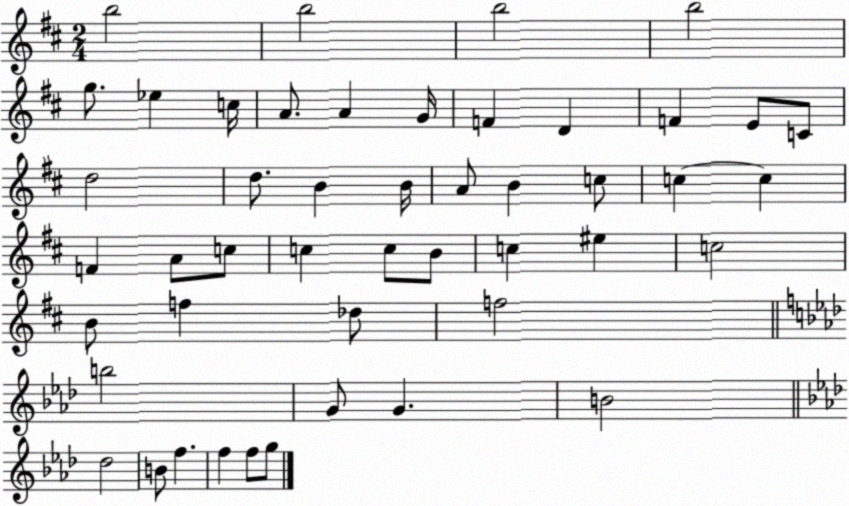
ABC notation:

X:1
T:
M:2/4
L:1/8
K:D
b4 | b4 | b4 | b4 |
g3/2 _e2 =c/2 | A3/2 A2 G/2 | =F2 D2 | =F2 E =C |
d4 | d3/2 B2 B/2 | A B2 =c | =c2- =c2 |
=F2 A =c | =c2 =c B | =c2 ^e2 | =c4 |
B =f2 _d | =f4 ||
K:Fm
=b4 | G G3 | =B4 ||
K:Fm
d4 | =B f3 | f2 f g |]